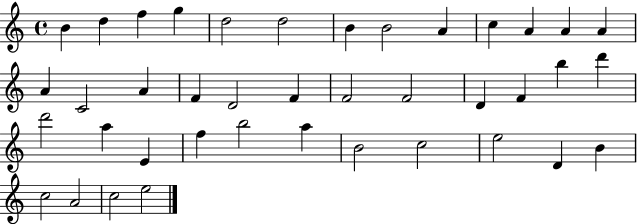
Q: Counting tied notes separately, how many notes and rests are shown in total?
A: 40